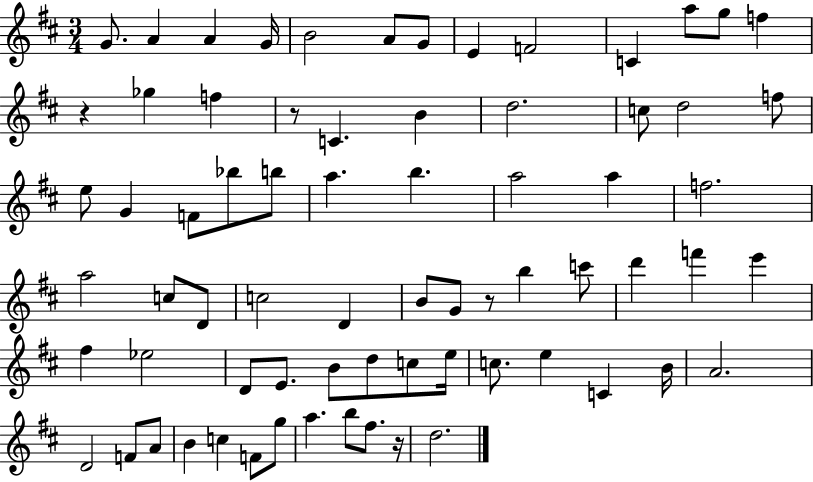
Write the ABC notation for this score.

X:1
T:
M:3/4
L:1/8
K:D
G3/2 A2 A2 G/2 | B4 A G | E2 =F4 | =C2 a g =f2 |
z2 _g2 =f2 | z =C3 B2 | d6 | =c d4 =f |
e G2 =F _b =b | a3 b3 | a4 a2 | =f6 |
a4 =c D | =c4 D2 | B G z b2 =c' | d'2 =f'2 e'2 |
f2 _e4 | D E3/2 B d =c e/2 | =c3/2 e2 =C2 B/2 | A6 |
D4 =F A | B2 =c2 =F g | a3 b f3/2 z/2 | d6 |]